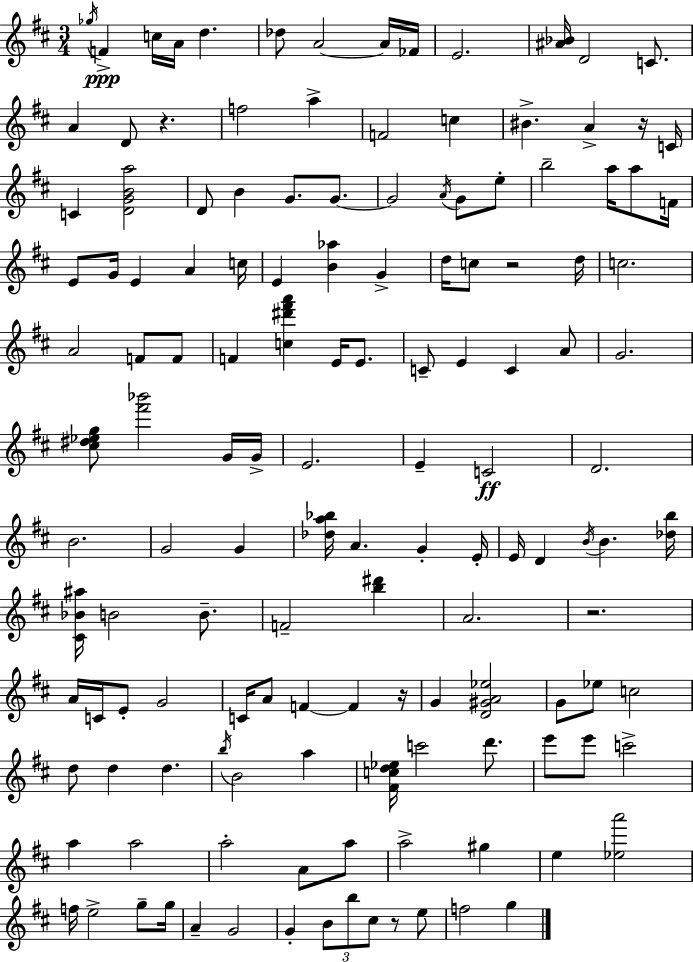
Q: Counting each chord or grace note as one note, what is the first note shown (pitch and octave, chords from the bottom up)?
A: Gb5